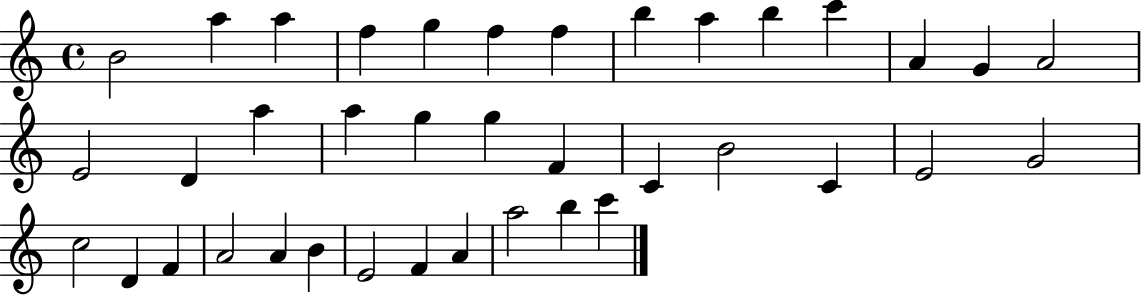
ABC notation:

X:1
T:
M:C
L:1/8
K:C
B4 a2 a2 | f2 g2 f2 f2 | b2 a2 b2 c'2 | A2 G2 A4 |
E4 D2 a2 | a2 g2 g2 F2 | C2 B4 C2 | E4 G4 |
c4 D2 F2 | A4 A2 B2 | E4 F2 A2 | a4 b2 c'2 |]